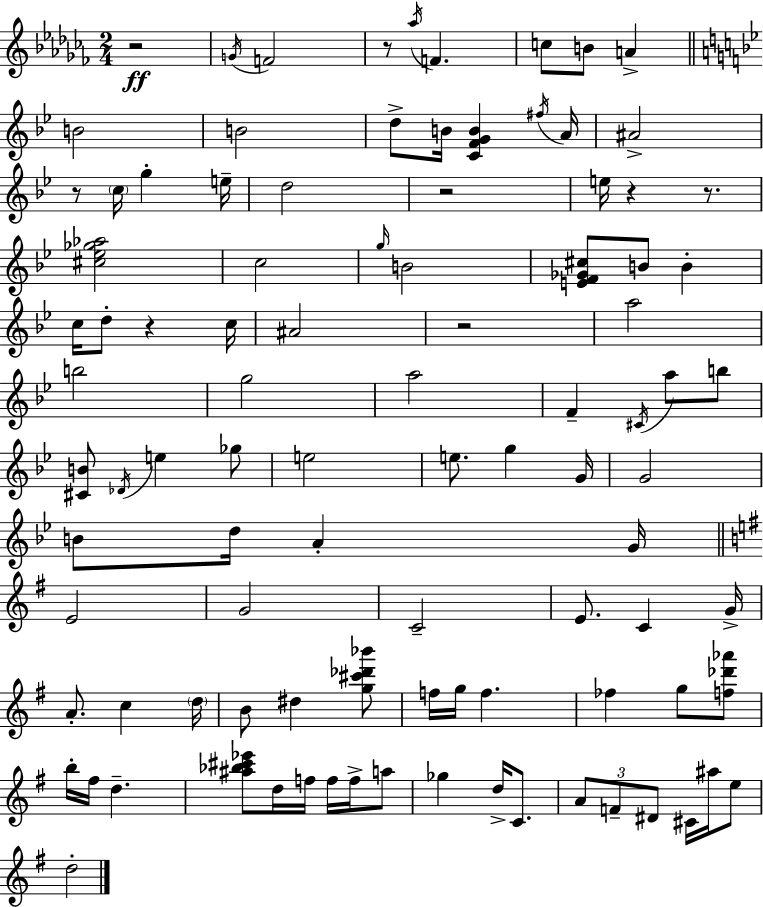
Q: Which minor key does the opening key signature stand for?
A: Ab minor